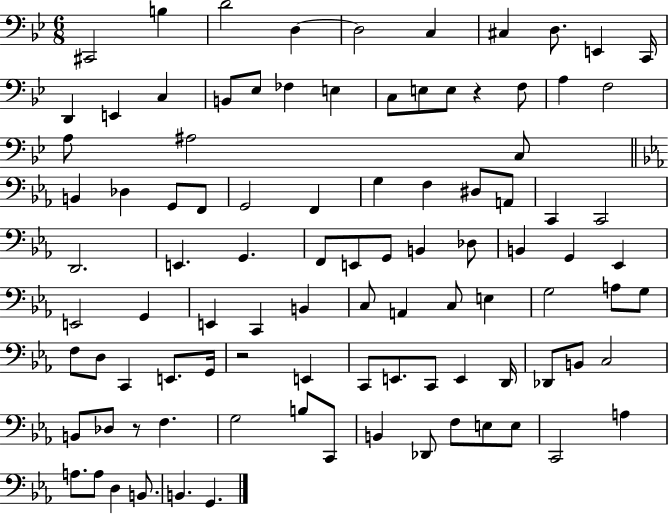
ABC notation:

X:1
T:
M:6/8
L:1/8
K:Bb clef=bass
^C,,4 =B,2 | D4 D,2- | D,4 C,2 | ^C,2 D,3/2 =E,,2 =C,,/2 |
D,,2 =E,,2 C,2 | =B,, E, _F,2 =E,2 | C, =E, =E, z2 F, | A,2 F,4 |
A, ^A,4 C, ||
K:Eb clef=bass
=B,,2 _D,2 G,, F,, | G,,4 F,,2 | G,2 F,2 ^D, =A,, | C,,2 C,,4 |
D,,6 | =E,,3 G,,3 | F,, =E,, G,, =B,,2 _D, | =B,,2 G,,2 E,,2 |
=E,,4 G,,2 | =E,,2 C,,2 =B,,2 | C, =A,,2 C, =E,2 | G,4 =A, G, |
F, D, C,,2 =E,,3/2 G,,/2 | z4 =E,,2 | C,, =E,,3/2 C,, =E,,2 D,,/2 | _D,, =B,, C,4 |
=B,, _D, z F,3 | G,4 =B, C,, | =B,,2 _D,, F, =E, =E, | C,,4 =A,2 |
=A,3/2 =A, D,2 =B,,3/2 | =B,,3 G,,3 |]